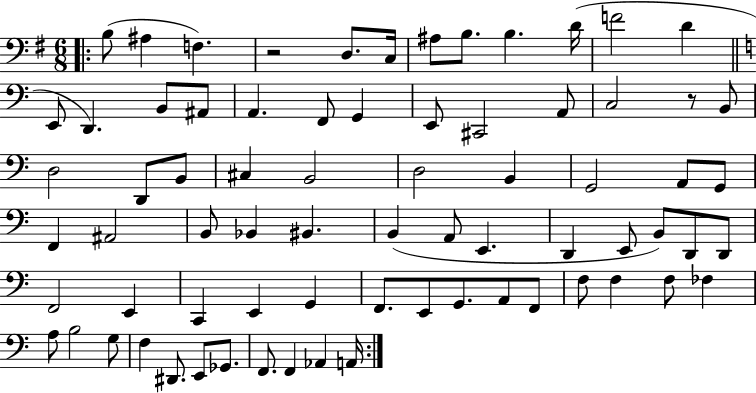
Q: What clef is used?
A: bass